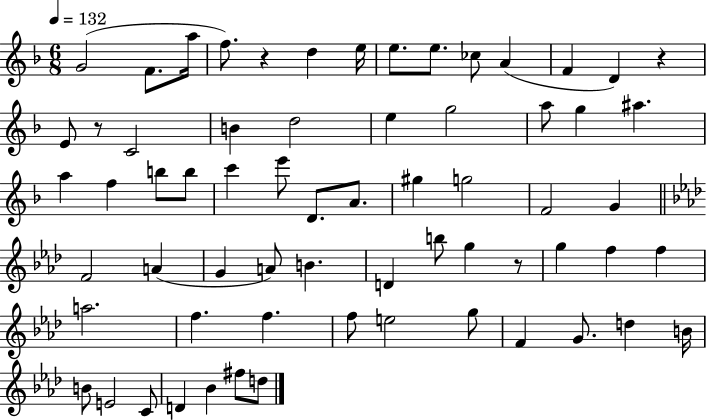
{
  \clef treble
  \numericTimeSignature
  \time 6/8
  \key f \major
  \tempo 4 = 132
  g'2( f'8. a''16 | f''8.) r4 d''4 e''16 | e''8. e''8. ces''8 a'4( | f'4 d'4) r4 | \break e'8 r8 c'2 | b'4 d''2 | e''4 g''2 | a''8 g''4 ais''4. | \break a''4 f''4 b''8 b''8 | c'''4 e'''8 d'8. a'8. | gis''4 g''2 | f'2 g'4 | \break \bar "||" \break \key f \minor f'2 a'4( | g'4 a'8) b'4. | d'4 b''8 g''4 r8 | g''4 f''4 f''4 | \break a''2. | f''4. f''4. | f''8 e''2 g''8 | f'4 g'8. d''4 b'16 | \break b'8 e'2 c'8 | d'4 bes'4 fis''8 d''8 | \bar "|."
}